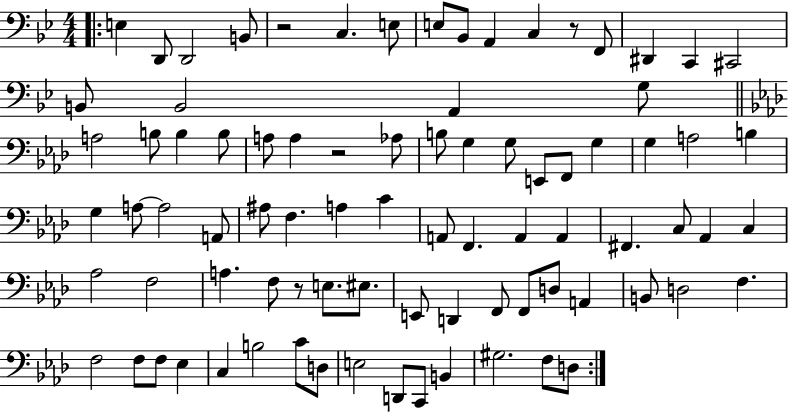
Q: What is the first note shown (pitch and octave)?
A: E3